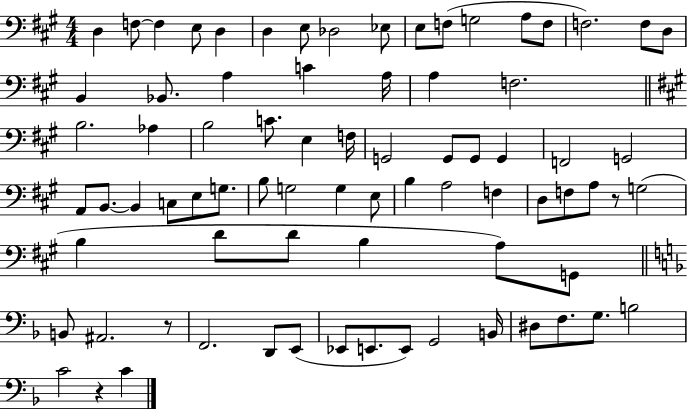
{
  \clef bass
  \numericTimeSignature
  \time 4/4
  \key a \major
  d4 f8~ f4 e8 d4 | d4 e8 des2 ees8 | e8 f8( g2 a8 f8 | f2.) f8 d8 | \break b,4 bes,8. a4 c'4 a16 | a4 f2. | \bar "||" \break \key a \major b2. aes4 | b2 c'8. e4 f16 | g,2 g,8 g,8 g,4 | f,2 g,2 | \break a,8 b,8.~ b,4 c8 e8 g8. | b8 g2 g4 e8 | b4 a2 f4 | d8 f8 a8 r8 g2( | \break b4 d'8 d'8 b4 a8) g,8 | \bar "||" \break \key f \major b,8 ais,2. r8 | f,2. d,8 e,8( | ees,8 e,8. e,8) g,2 b,16 | dis8 f8. g8. b2 | \break c'2 r4 c'4 | \bar "|."
}